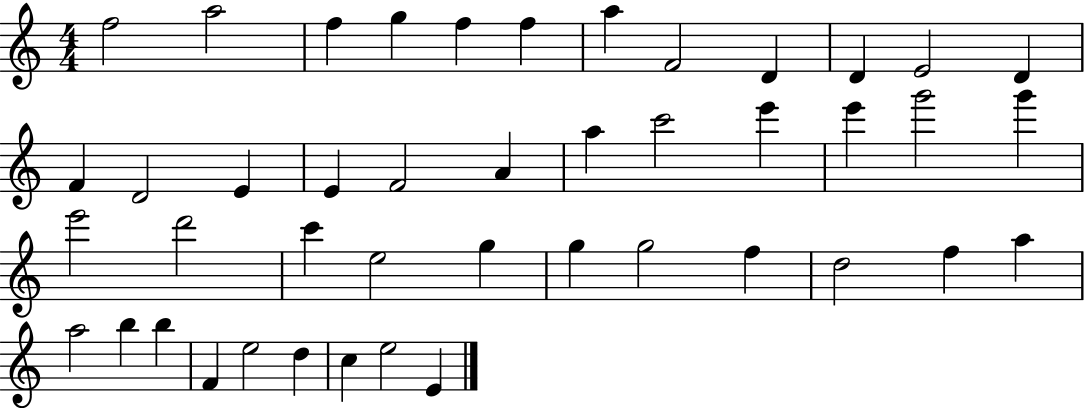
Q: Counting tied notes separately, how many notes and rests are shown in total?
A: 44